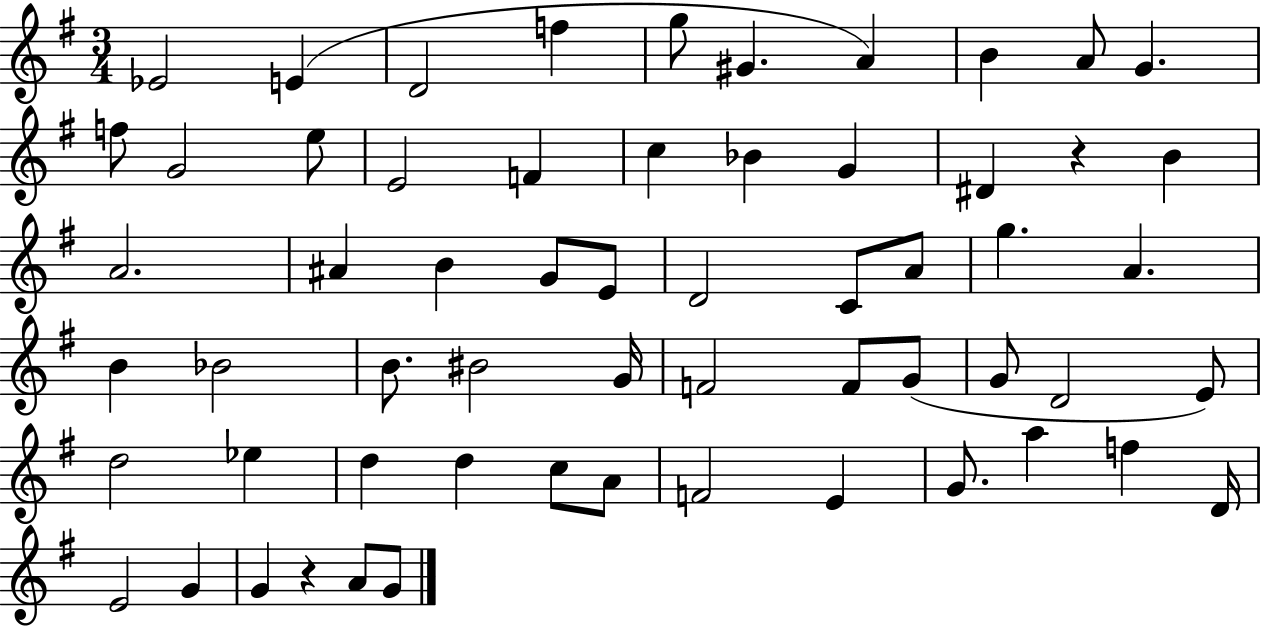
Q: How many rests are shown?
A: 2